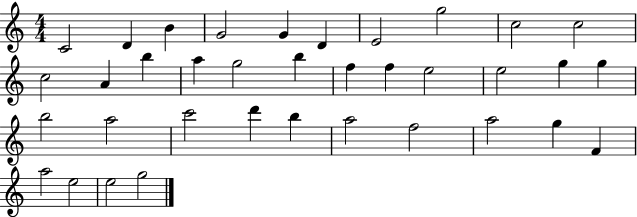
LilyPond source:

{
  \clef treble
  \numericTimeSignature
  \time 4/4
  \key c \major
  c'2 d'4 b'4 | g'2 g'4 d'4 | e'2 g''2 | c''2 c''2 | \break c''2 a'4 b''4 | a''4 g''2 b''4 | f''4 f''4 e''2 | e''2 g''4 g''4 | \break b''2 a''2 | c'''2 d'''4 b''4 | a''2 f''2 | a''2 g''4 f'4 | \break a''2 e''2 | e''2 g''2 | \bar "|."
}